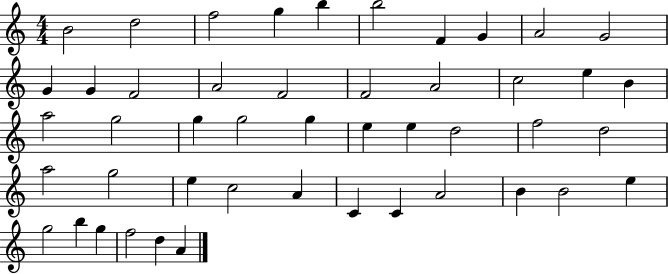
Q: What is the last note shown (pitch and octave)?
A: A4